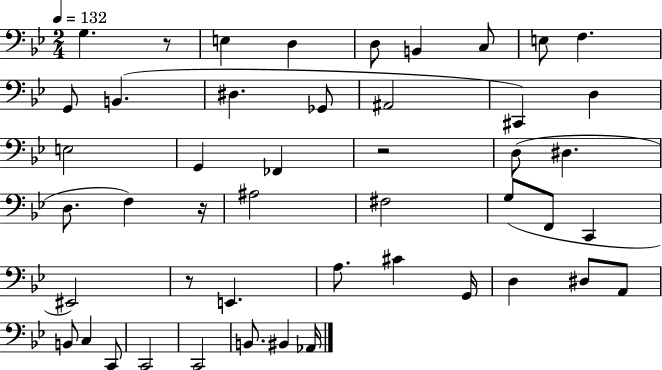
G3/q. R/e E3/q D3/q D3/e B2/q C3/e E3/e F3/q. G2/e B2/q. D#3/q. Gb2/e A#2/h C#2/q D3/q E3/h G2/q Fb2/q R/h D3/e D#3/q. D3/e. F3/q R/s A#3/h F#3/h G3/e F2/e C2/q E#2/h R/e E2/q. A3/e. C#4/q G2/s D3/q D#3/e A2/e B2/e C3/q C2/e C2/h C2/h B2/e. B#2/q Ab2/s